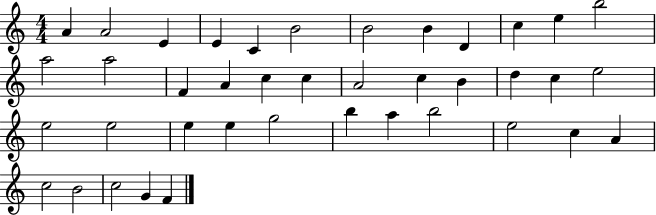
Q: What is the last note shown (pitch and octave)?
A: F4